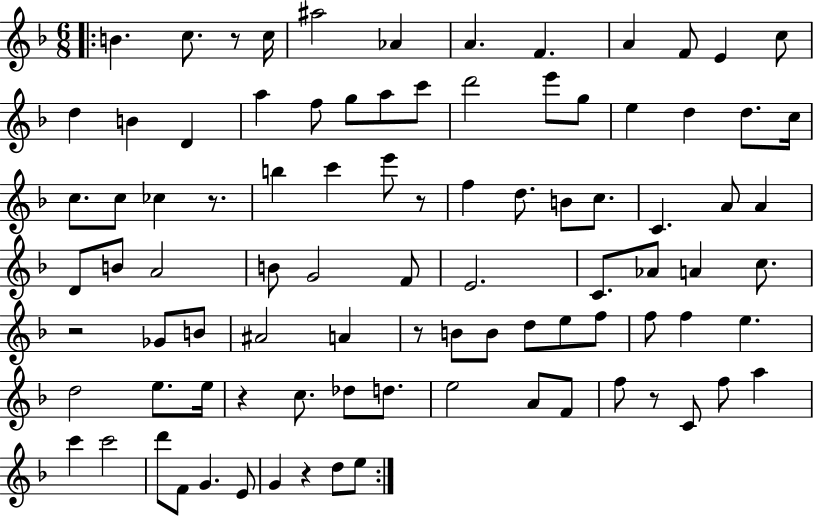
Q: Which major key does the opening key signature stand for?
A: F major